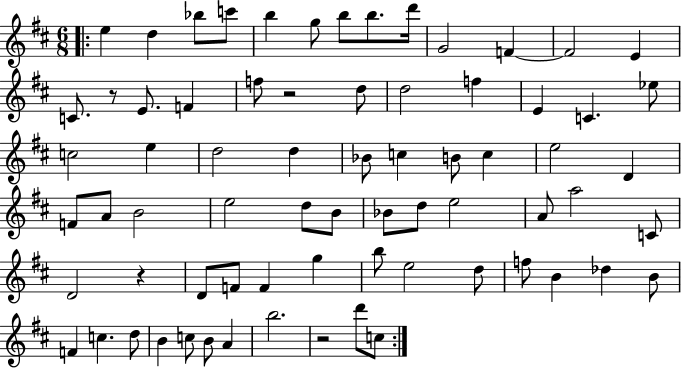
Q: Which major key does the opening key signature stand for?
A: D major